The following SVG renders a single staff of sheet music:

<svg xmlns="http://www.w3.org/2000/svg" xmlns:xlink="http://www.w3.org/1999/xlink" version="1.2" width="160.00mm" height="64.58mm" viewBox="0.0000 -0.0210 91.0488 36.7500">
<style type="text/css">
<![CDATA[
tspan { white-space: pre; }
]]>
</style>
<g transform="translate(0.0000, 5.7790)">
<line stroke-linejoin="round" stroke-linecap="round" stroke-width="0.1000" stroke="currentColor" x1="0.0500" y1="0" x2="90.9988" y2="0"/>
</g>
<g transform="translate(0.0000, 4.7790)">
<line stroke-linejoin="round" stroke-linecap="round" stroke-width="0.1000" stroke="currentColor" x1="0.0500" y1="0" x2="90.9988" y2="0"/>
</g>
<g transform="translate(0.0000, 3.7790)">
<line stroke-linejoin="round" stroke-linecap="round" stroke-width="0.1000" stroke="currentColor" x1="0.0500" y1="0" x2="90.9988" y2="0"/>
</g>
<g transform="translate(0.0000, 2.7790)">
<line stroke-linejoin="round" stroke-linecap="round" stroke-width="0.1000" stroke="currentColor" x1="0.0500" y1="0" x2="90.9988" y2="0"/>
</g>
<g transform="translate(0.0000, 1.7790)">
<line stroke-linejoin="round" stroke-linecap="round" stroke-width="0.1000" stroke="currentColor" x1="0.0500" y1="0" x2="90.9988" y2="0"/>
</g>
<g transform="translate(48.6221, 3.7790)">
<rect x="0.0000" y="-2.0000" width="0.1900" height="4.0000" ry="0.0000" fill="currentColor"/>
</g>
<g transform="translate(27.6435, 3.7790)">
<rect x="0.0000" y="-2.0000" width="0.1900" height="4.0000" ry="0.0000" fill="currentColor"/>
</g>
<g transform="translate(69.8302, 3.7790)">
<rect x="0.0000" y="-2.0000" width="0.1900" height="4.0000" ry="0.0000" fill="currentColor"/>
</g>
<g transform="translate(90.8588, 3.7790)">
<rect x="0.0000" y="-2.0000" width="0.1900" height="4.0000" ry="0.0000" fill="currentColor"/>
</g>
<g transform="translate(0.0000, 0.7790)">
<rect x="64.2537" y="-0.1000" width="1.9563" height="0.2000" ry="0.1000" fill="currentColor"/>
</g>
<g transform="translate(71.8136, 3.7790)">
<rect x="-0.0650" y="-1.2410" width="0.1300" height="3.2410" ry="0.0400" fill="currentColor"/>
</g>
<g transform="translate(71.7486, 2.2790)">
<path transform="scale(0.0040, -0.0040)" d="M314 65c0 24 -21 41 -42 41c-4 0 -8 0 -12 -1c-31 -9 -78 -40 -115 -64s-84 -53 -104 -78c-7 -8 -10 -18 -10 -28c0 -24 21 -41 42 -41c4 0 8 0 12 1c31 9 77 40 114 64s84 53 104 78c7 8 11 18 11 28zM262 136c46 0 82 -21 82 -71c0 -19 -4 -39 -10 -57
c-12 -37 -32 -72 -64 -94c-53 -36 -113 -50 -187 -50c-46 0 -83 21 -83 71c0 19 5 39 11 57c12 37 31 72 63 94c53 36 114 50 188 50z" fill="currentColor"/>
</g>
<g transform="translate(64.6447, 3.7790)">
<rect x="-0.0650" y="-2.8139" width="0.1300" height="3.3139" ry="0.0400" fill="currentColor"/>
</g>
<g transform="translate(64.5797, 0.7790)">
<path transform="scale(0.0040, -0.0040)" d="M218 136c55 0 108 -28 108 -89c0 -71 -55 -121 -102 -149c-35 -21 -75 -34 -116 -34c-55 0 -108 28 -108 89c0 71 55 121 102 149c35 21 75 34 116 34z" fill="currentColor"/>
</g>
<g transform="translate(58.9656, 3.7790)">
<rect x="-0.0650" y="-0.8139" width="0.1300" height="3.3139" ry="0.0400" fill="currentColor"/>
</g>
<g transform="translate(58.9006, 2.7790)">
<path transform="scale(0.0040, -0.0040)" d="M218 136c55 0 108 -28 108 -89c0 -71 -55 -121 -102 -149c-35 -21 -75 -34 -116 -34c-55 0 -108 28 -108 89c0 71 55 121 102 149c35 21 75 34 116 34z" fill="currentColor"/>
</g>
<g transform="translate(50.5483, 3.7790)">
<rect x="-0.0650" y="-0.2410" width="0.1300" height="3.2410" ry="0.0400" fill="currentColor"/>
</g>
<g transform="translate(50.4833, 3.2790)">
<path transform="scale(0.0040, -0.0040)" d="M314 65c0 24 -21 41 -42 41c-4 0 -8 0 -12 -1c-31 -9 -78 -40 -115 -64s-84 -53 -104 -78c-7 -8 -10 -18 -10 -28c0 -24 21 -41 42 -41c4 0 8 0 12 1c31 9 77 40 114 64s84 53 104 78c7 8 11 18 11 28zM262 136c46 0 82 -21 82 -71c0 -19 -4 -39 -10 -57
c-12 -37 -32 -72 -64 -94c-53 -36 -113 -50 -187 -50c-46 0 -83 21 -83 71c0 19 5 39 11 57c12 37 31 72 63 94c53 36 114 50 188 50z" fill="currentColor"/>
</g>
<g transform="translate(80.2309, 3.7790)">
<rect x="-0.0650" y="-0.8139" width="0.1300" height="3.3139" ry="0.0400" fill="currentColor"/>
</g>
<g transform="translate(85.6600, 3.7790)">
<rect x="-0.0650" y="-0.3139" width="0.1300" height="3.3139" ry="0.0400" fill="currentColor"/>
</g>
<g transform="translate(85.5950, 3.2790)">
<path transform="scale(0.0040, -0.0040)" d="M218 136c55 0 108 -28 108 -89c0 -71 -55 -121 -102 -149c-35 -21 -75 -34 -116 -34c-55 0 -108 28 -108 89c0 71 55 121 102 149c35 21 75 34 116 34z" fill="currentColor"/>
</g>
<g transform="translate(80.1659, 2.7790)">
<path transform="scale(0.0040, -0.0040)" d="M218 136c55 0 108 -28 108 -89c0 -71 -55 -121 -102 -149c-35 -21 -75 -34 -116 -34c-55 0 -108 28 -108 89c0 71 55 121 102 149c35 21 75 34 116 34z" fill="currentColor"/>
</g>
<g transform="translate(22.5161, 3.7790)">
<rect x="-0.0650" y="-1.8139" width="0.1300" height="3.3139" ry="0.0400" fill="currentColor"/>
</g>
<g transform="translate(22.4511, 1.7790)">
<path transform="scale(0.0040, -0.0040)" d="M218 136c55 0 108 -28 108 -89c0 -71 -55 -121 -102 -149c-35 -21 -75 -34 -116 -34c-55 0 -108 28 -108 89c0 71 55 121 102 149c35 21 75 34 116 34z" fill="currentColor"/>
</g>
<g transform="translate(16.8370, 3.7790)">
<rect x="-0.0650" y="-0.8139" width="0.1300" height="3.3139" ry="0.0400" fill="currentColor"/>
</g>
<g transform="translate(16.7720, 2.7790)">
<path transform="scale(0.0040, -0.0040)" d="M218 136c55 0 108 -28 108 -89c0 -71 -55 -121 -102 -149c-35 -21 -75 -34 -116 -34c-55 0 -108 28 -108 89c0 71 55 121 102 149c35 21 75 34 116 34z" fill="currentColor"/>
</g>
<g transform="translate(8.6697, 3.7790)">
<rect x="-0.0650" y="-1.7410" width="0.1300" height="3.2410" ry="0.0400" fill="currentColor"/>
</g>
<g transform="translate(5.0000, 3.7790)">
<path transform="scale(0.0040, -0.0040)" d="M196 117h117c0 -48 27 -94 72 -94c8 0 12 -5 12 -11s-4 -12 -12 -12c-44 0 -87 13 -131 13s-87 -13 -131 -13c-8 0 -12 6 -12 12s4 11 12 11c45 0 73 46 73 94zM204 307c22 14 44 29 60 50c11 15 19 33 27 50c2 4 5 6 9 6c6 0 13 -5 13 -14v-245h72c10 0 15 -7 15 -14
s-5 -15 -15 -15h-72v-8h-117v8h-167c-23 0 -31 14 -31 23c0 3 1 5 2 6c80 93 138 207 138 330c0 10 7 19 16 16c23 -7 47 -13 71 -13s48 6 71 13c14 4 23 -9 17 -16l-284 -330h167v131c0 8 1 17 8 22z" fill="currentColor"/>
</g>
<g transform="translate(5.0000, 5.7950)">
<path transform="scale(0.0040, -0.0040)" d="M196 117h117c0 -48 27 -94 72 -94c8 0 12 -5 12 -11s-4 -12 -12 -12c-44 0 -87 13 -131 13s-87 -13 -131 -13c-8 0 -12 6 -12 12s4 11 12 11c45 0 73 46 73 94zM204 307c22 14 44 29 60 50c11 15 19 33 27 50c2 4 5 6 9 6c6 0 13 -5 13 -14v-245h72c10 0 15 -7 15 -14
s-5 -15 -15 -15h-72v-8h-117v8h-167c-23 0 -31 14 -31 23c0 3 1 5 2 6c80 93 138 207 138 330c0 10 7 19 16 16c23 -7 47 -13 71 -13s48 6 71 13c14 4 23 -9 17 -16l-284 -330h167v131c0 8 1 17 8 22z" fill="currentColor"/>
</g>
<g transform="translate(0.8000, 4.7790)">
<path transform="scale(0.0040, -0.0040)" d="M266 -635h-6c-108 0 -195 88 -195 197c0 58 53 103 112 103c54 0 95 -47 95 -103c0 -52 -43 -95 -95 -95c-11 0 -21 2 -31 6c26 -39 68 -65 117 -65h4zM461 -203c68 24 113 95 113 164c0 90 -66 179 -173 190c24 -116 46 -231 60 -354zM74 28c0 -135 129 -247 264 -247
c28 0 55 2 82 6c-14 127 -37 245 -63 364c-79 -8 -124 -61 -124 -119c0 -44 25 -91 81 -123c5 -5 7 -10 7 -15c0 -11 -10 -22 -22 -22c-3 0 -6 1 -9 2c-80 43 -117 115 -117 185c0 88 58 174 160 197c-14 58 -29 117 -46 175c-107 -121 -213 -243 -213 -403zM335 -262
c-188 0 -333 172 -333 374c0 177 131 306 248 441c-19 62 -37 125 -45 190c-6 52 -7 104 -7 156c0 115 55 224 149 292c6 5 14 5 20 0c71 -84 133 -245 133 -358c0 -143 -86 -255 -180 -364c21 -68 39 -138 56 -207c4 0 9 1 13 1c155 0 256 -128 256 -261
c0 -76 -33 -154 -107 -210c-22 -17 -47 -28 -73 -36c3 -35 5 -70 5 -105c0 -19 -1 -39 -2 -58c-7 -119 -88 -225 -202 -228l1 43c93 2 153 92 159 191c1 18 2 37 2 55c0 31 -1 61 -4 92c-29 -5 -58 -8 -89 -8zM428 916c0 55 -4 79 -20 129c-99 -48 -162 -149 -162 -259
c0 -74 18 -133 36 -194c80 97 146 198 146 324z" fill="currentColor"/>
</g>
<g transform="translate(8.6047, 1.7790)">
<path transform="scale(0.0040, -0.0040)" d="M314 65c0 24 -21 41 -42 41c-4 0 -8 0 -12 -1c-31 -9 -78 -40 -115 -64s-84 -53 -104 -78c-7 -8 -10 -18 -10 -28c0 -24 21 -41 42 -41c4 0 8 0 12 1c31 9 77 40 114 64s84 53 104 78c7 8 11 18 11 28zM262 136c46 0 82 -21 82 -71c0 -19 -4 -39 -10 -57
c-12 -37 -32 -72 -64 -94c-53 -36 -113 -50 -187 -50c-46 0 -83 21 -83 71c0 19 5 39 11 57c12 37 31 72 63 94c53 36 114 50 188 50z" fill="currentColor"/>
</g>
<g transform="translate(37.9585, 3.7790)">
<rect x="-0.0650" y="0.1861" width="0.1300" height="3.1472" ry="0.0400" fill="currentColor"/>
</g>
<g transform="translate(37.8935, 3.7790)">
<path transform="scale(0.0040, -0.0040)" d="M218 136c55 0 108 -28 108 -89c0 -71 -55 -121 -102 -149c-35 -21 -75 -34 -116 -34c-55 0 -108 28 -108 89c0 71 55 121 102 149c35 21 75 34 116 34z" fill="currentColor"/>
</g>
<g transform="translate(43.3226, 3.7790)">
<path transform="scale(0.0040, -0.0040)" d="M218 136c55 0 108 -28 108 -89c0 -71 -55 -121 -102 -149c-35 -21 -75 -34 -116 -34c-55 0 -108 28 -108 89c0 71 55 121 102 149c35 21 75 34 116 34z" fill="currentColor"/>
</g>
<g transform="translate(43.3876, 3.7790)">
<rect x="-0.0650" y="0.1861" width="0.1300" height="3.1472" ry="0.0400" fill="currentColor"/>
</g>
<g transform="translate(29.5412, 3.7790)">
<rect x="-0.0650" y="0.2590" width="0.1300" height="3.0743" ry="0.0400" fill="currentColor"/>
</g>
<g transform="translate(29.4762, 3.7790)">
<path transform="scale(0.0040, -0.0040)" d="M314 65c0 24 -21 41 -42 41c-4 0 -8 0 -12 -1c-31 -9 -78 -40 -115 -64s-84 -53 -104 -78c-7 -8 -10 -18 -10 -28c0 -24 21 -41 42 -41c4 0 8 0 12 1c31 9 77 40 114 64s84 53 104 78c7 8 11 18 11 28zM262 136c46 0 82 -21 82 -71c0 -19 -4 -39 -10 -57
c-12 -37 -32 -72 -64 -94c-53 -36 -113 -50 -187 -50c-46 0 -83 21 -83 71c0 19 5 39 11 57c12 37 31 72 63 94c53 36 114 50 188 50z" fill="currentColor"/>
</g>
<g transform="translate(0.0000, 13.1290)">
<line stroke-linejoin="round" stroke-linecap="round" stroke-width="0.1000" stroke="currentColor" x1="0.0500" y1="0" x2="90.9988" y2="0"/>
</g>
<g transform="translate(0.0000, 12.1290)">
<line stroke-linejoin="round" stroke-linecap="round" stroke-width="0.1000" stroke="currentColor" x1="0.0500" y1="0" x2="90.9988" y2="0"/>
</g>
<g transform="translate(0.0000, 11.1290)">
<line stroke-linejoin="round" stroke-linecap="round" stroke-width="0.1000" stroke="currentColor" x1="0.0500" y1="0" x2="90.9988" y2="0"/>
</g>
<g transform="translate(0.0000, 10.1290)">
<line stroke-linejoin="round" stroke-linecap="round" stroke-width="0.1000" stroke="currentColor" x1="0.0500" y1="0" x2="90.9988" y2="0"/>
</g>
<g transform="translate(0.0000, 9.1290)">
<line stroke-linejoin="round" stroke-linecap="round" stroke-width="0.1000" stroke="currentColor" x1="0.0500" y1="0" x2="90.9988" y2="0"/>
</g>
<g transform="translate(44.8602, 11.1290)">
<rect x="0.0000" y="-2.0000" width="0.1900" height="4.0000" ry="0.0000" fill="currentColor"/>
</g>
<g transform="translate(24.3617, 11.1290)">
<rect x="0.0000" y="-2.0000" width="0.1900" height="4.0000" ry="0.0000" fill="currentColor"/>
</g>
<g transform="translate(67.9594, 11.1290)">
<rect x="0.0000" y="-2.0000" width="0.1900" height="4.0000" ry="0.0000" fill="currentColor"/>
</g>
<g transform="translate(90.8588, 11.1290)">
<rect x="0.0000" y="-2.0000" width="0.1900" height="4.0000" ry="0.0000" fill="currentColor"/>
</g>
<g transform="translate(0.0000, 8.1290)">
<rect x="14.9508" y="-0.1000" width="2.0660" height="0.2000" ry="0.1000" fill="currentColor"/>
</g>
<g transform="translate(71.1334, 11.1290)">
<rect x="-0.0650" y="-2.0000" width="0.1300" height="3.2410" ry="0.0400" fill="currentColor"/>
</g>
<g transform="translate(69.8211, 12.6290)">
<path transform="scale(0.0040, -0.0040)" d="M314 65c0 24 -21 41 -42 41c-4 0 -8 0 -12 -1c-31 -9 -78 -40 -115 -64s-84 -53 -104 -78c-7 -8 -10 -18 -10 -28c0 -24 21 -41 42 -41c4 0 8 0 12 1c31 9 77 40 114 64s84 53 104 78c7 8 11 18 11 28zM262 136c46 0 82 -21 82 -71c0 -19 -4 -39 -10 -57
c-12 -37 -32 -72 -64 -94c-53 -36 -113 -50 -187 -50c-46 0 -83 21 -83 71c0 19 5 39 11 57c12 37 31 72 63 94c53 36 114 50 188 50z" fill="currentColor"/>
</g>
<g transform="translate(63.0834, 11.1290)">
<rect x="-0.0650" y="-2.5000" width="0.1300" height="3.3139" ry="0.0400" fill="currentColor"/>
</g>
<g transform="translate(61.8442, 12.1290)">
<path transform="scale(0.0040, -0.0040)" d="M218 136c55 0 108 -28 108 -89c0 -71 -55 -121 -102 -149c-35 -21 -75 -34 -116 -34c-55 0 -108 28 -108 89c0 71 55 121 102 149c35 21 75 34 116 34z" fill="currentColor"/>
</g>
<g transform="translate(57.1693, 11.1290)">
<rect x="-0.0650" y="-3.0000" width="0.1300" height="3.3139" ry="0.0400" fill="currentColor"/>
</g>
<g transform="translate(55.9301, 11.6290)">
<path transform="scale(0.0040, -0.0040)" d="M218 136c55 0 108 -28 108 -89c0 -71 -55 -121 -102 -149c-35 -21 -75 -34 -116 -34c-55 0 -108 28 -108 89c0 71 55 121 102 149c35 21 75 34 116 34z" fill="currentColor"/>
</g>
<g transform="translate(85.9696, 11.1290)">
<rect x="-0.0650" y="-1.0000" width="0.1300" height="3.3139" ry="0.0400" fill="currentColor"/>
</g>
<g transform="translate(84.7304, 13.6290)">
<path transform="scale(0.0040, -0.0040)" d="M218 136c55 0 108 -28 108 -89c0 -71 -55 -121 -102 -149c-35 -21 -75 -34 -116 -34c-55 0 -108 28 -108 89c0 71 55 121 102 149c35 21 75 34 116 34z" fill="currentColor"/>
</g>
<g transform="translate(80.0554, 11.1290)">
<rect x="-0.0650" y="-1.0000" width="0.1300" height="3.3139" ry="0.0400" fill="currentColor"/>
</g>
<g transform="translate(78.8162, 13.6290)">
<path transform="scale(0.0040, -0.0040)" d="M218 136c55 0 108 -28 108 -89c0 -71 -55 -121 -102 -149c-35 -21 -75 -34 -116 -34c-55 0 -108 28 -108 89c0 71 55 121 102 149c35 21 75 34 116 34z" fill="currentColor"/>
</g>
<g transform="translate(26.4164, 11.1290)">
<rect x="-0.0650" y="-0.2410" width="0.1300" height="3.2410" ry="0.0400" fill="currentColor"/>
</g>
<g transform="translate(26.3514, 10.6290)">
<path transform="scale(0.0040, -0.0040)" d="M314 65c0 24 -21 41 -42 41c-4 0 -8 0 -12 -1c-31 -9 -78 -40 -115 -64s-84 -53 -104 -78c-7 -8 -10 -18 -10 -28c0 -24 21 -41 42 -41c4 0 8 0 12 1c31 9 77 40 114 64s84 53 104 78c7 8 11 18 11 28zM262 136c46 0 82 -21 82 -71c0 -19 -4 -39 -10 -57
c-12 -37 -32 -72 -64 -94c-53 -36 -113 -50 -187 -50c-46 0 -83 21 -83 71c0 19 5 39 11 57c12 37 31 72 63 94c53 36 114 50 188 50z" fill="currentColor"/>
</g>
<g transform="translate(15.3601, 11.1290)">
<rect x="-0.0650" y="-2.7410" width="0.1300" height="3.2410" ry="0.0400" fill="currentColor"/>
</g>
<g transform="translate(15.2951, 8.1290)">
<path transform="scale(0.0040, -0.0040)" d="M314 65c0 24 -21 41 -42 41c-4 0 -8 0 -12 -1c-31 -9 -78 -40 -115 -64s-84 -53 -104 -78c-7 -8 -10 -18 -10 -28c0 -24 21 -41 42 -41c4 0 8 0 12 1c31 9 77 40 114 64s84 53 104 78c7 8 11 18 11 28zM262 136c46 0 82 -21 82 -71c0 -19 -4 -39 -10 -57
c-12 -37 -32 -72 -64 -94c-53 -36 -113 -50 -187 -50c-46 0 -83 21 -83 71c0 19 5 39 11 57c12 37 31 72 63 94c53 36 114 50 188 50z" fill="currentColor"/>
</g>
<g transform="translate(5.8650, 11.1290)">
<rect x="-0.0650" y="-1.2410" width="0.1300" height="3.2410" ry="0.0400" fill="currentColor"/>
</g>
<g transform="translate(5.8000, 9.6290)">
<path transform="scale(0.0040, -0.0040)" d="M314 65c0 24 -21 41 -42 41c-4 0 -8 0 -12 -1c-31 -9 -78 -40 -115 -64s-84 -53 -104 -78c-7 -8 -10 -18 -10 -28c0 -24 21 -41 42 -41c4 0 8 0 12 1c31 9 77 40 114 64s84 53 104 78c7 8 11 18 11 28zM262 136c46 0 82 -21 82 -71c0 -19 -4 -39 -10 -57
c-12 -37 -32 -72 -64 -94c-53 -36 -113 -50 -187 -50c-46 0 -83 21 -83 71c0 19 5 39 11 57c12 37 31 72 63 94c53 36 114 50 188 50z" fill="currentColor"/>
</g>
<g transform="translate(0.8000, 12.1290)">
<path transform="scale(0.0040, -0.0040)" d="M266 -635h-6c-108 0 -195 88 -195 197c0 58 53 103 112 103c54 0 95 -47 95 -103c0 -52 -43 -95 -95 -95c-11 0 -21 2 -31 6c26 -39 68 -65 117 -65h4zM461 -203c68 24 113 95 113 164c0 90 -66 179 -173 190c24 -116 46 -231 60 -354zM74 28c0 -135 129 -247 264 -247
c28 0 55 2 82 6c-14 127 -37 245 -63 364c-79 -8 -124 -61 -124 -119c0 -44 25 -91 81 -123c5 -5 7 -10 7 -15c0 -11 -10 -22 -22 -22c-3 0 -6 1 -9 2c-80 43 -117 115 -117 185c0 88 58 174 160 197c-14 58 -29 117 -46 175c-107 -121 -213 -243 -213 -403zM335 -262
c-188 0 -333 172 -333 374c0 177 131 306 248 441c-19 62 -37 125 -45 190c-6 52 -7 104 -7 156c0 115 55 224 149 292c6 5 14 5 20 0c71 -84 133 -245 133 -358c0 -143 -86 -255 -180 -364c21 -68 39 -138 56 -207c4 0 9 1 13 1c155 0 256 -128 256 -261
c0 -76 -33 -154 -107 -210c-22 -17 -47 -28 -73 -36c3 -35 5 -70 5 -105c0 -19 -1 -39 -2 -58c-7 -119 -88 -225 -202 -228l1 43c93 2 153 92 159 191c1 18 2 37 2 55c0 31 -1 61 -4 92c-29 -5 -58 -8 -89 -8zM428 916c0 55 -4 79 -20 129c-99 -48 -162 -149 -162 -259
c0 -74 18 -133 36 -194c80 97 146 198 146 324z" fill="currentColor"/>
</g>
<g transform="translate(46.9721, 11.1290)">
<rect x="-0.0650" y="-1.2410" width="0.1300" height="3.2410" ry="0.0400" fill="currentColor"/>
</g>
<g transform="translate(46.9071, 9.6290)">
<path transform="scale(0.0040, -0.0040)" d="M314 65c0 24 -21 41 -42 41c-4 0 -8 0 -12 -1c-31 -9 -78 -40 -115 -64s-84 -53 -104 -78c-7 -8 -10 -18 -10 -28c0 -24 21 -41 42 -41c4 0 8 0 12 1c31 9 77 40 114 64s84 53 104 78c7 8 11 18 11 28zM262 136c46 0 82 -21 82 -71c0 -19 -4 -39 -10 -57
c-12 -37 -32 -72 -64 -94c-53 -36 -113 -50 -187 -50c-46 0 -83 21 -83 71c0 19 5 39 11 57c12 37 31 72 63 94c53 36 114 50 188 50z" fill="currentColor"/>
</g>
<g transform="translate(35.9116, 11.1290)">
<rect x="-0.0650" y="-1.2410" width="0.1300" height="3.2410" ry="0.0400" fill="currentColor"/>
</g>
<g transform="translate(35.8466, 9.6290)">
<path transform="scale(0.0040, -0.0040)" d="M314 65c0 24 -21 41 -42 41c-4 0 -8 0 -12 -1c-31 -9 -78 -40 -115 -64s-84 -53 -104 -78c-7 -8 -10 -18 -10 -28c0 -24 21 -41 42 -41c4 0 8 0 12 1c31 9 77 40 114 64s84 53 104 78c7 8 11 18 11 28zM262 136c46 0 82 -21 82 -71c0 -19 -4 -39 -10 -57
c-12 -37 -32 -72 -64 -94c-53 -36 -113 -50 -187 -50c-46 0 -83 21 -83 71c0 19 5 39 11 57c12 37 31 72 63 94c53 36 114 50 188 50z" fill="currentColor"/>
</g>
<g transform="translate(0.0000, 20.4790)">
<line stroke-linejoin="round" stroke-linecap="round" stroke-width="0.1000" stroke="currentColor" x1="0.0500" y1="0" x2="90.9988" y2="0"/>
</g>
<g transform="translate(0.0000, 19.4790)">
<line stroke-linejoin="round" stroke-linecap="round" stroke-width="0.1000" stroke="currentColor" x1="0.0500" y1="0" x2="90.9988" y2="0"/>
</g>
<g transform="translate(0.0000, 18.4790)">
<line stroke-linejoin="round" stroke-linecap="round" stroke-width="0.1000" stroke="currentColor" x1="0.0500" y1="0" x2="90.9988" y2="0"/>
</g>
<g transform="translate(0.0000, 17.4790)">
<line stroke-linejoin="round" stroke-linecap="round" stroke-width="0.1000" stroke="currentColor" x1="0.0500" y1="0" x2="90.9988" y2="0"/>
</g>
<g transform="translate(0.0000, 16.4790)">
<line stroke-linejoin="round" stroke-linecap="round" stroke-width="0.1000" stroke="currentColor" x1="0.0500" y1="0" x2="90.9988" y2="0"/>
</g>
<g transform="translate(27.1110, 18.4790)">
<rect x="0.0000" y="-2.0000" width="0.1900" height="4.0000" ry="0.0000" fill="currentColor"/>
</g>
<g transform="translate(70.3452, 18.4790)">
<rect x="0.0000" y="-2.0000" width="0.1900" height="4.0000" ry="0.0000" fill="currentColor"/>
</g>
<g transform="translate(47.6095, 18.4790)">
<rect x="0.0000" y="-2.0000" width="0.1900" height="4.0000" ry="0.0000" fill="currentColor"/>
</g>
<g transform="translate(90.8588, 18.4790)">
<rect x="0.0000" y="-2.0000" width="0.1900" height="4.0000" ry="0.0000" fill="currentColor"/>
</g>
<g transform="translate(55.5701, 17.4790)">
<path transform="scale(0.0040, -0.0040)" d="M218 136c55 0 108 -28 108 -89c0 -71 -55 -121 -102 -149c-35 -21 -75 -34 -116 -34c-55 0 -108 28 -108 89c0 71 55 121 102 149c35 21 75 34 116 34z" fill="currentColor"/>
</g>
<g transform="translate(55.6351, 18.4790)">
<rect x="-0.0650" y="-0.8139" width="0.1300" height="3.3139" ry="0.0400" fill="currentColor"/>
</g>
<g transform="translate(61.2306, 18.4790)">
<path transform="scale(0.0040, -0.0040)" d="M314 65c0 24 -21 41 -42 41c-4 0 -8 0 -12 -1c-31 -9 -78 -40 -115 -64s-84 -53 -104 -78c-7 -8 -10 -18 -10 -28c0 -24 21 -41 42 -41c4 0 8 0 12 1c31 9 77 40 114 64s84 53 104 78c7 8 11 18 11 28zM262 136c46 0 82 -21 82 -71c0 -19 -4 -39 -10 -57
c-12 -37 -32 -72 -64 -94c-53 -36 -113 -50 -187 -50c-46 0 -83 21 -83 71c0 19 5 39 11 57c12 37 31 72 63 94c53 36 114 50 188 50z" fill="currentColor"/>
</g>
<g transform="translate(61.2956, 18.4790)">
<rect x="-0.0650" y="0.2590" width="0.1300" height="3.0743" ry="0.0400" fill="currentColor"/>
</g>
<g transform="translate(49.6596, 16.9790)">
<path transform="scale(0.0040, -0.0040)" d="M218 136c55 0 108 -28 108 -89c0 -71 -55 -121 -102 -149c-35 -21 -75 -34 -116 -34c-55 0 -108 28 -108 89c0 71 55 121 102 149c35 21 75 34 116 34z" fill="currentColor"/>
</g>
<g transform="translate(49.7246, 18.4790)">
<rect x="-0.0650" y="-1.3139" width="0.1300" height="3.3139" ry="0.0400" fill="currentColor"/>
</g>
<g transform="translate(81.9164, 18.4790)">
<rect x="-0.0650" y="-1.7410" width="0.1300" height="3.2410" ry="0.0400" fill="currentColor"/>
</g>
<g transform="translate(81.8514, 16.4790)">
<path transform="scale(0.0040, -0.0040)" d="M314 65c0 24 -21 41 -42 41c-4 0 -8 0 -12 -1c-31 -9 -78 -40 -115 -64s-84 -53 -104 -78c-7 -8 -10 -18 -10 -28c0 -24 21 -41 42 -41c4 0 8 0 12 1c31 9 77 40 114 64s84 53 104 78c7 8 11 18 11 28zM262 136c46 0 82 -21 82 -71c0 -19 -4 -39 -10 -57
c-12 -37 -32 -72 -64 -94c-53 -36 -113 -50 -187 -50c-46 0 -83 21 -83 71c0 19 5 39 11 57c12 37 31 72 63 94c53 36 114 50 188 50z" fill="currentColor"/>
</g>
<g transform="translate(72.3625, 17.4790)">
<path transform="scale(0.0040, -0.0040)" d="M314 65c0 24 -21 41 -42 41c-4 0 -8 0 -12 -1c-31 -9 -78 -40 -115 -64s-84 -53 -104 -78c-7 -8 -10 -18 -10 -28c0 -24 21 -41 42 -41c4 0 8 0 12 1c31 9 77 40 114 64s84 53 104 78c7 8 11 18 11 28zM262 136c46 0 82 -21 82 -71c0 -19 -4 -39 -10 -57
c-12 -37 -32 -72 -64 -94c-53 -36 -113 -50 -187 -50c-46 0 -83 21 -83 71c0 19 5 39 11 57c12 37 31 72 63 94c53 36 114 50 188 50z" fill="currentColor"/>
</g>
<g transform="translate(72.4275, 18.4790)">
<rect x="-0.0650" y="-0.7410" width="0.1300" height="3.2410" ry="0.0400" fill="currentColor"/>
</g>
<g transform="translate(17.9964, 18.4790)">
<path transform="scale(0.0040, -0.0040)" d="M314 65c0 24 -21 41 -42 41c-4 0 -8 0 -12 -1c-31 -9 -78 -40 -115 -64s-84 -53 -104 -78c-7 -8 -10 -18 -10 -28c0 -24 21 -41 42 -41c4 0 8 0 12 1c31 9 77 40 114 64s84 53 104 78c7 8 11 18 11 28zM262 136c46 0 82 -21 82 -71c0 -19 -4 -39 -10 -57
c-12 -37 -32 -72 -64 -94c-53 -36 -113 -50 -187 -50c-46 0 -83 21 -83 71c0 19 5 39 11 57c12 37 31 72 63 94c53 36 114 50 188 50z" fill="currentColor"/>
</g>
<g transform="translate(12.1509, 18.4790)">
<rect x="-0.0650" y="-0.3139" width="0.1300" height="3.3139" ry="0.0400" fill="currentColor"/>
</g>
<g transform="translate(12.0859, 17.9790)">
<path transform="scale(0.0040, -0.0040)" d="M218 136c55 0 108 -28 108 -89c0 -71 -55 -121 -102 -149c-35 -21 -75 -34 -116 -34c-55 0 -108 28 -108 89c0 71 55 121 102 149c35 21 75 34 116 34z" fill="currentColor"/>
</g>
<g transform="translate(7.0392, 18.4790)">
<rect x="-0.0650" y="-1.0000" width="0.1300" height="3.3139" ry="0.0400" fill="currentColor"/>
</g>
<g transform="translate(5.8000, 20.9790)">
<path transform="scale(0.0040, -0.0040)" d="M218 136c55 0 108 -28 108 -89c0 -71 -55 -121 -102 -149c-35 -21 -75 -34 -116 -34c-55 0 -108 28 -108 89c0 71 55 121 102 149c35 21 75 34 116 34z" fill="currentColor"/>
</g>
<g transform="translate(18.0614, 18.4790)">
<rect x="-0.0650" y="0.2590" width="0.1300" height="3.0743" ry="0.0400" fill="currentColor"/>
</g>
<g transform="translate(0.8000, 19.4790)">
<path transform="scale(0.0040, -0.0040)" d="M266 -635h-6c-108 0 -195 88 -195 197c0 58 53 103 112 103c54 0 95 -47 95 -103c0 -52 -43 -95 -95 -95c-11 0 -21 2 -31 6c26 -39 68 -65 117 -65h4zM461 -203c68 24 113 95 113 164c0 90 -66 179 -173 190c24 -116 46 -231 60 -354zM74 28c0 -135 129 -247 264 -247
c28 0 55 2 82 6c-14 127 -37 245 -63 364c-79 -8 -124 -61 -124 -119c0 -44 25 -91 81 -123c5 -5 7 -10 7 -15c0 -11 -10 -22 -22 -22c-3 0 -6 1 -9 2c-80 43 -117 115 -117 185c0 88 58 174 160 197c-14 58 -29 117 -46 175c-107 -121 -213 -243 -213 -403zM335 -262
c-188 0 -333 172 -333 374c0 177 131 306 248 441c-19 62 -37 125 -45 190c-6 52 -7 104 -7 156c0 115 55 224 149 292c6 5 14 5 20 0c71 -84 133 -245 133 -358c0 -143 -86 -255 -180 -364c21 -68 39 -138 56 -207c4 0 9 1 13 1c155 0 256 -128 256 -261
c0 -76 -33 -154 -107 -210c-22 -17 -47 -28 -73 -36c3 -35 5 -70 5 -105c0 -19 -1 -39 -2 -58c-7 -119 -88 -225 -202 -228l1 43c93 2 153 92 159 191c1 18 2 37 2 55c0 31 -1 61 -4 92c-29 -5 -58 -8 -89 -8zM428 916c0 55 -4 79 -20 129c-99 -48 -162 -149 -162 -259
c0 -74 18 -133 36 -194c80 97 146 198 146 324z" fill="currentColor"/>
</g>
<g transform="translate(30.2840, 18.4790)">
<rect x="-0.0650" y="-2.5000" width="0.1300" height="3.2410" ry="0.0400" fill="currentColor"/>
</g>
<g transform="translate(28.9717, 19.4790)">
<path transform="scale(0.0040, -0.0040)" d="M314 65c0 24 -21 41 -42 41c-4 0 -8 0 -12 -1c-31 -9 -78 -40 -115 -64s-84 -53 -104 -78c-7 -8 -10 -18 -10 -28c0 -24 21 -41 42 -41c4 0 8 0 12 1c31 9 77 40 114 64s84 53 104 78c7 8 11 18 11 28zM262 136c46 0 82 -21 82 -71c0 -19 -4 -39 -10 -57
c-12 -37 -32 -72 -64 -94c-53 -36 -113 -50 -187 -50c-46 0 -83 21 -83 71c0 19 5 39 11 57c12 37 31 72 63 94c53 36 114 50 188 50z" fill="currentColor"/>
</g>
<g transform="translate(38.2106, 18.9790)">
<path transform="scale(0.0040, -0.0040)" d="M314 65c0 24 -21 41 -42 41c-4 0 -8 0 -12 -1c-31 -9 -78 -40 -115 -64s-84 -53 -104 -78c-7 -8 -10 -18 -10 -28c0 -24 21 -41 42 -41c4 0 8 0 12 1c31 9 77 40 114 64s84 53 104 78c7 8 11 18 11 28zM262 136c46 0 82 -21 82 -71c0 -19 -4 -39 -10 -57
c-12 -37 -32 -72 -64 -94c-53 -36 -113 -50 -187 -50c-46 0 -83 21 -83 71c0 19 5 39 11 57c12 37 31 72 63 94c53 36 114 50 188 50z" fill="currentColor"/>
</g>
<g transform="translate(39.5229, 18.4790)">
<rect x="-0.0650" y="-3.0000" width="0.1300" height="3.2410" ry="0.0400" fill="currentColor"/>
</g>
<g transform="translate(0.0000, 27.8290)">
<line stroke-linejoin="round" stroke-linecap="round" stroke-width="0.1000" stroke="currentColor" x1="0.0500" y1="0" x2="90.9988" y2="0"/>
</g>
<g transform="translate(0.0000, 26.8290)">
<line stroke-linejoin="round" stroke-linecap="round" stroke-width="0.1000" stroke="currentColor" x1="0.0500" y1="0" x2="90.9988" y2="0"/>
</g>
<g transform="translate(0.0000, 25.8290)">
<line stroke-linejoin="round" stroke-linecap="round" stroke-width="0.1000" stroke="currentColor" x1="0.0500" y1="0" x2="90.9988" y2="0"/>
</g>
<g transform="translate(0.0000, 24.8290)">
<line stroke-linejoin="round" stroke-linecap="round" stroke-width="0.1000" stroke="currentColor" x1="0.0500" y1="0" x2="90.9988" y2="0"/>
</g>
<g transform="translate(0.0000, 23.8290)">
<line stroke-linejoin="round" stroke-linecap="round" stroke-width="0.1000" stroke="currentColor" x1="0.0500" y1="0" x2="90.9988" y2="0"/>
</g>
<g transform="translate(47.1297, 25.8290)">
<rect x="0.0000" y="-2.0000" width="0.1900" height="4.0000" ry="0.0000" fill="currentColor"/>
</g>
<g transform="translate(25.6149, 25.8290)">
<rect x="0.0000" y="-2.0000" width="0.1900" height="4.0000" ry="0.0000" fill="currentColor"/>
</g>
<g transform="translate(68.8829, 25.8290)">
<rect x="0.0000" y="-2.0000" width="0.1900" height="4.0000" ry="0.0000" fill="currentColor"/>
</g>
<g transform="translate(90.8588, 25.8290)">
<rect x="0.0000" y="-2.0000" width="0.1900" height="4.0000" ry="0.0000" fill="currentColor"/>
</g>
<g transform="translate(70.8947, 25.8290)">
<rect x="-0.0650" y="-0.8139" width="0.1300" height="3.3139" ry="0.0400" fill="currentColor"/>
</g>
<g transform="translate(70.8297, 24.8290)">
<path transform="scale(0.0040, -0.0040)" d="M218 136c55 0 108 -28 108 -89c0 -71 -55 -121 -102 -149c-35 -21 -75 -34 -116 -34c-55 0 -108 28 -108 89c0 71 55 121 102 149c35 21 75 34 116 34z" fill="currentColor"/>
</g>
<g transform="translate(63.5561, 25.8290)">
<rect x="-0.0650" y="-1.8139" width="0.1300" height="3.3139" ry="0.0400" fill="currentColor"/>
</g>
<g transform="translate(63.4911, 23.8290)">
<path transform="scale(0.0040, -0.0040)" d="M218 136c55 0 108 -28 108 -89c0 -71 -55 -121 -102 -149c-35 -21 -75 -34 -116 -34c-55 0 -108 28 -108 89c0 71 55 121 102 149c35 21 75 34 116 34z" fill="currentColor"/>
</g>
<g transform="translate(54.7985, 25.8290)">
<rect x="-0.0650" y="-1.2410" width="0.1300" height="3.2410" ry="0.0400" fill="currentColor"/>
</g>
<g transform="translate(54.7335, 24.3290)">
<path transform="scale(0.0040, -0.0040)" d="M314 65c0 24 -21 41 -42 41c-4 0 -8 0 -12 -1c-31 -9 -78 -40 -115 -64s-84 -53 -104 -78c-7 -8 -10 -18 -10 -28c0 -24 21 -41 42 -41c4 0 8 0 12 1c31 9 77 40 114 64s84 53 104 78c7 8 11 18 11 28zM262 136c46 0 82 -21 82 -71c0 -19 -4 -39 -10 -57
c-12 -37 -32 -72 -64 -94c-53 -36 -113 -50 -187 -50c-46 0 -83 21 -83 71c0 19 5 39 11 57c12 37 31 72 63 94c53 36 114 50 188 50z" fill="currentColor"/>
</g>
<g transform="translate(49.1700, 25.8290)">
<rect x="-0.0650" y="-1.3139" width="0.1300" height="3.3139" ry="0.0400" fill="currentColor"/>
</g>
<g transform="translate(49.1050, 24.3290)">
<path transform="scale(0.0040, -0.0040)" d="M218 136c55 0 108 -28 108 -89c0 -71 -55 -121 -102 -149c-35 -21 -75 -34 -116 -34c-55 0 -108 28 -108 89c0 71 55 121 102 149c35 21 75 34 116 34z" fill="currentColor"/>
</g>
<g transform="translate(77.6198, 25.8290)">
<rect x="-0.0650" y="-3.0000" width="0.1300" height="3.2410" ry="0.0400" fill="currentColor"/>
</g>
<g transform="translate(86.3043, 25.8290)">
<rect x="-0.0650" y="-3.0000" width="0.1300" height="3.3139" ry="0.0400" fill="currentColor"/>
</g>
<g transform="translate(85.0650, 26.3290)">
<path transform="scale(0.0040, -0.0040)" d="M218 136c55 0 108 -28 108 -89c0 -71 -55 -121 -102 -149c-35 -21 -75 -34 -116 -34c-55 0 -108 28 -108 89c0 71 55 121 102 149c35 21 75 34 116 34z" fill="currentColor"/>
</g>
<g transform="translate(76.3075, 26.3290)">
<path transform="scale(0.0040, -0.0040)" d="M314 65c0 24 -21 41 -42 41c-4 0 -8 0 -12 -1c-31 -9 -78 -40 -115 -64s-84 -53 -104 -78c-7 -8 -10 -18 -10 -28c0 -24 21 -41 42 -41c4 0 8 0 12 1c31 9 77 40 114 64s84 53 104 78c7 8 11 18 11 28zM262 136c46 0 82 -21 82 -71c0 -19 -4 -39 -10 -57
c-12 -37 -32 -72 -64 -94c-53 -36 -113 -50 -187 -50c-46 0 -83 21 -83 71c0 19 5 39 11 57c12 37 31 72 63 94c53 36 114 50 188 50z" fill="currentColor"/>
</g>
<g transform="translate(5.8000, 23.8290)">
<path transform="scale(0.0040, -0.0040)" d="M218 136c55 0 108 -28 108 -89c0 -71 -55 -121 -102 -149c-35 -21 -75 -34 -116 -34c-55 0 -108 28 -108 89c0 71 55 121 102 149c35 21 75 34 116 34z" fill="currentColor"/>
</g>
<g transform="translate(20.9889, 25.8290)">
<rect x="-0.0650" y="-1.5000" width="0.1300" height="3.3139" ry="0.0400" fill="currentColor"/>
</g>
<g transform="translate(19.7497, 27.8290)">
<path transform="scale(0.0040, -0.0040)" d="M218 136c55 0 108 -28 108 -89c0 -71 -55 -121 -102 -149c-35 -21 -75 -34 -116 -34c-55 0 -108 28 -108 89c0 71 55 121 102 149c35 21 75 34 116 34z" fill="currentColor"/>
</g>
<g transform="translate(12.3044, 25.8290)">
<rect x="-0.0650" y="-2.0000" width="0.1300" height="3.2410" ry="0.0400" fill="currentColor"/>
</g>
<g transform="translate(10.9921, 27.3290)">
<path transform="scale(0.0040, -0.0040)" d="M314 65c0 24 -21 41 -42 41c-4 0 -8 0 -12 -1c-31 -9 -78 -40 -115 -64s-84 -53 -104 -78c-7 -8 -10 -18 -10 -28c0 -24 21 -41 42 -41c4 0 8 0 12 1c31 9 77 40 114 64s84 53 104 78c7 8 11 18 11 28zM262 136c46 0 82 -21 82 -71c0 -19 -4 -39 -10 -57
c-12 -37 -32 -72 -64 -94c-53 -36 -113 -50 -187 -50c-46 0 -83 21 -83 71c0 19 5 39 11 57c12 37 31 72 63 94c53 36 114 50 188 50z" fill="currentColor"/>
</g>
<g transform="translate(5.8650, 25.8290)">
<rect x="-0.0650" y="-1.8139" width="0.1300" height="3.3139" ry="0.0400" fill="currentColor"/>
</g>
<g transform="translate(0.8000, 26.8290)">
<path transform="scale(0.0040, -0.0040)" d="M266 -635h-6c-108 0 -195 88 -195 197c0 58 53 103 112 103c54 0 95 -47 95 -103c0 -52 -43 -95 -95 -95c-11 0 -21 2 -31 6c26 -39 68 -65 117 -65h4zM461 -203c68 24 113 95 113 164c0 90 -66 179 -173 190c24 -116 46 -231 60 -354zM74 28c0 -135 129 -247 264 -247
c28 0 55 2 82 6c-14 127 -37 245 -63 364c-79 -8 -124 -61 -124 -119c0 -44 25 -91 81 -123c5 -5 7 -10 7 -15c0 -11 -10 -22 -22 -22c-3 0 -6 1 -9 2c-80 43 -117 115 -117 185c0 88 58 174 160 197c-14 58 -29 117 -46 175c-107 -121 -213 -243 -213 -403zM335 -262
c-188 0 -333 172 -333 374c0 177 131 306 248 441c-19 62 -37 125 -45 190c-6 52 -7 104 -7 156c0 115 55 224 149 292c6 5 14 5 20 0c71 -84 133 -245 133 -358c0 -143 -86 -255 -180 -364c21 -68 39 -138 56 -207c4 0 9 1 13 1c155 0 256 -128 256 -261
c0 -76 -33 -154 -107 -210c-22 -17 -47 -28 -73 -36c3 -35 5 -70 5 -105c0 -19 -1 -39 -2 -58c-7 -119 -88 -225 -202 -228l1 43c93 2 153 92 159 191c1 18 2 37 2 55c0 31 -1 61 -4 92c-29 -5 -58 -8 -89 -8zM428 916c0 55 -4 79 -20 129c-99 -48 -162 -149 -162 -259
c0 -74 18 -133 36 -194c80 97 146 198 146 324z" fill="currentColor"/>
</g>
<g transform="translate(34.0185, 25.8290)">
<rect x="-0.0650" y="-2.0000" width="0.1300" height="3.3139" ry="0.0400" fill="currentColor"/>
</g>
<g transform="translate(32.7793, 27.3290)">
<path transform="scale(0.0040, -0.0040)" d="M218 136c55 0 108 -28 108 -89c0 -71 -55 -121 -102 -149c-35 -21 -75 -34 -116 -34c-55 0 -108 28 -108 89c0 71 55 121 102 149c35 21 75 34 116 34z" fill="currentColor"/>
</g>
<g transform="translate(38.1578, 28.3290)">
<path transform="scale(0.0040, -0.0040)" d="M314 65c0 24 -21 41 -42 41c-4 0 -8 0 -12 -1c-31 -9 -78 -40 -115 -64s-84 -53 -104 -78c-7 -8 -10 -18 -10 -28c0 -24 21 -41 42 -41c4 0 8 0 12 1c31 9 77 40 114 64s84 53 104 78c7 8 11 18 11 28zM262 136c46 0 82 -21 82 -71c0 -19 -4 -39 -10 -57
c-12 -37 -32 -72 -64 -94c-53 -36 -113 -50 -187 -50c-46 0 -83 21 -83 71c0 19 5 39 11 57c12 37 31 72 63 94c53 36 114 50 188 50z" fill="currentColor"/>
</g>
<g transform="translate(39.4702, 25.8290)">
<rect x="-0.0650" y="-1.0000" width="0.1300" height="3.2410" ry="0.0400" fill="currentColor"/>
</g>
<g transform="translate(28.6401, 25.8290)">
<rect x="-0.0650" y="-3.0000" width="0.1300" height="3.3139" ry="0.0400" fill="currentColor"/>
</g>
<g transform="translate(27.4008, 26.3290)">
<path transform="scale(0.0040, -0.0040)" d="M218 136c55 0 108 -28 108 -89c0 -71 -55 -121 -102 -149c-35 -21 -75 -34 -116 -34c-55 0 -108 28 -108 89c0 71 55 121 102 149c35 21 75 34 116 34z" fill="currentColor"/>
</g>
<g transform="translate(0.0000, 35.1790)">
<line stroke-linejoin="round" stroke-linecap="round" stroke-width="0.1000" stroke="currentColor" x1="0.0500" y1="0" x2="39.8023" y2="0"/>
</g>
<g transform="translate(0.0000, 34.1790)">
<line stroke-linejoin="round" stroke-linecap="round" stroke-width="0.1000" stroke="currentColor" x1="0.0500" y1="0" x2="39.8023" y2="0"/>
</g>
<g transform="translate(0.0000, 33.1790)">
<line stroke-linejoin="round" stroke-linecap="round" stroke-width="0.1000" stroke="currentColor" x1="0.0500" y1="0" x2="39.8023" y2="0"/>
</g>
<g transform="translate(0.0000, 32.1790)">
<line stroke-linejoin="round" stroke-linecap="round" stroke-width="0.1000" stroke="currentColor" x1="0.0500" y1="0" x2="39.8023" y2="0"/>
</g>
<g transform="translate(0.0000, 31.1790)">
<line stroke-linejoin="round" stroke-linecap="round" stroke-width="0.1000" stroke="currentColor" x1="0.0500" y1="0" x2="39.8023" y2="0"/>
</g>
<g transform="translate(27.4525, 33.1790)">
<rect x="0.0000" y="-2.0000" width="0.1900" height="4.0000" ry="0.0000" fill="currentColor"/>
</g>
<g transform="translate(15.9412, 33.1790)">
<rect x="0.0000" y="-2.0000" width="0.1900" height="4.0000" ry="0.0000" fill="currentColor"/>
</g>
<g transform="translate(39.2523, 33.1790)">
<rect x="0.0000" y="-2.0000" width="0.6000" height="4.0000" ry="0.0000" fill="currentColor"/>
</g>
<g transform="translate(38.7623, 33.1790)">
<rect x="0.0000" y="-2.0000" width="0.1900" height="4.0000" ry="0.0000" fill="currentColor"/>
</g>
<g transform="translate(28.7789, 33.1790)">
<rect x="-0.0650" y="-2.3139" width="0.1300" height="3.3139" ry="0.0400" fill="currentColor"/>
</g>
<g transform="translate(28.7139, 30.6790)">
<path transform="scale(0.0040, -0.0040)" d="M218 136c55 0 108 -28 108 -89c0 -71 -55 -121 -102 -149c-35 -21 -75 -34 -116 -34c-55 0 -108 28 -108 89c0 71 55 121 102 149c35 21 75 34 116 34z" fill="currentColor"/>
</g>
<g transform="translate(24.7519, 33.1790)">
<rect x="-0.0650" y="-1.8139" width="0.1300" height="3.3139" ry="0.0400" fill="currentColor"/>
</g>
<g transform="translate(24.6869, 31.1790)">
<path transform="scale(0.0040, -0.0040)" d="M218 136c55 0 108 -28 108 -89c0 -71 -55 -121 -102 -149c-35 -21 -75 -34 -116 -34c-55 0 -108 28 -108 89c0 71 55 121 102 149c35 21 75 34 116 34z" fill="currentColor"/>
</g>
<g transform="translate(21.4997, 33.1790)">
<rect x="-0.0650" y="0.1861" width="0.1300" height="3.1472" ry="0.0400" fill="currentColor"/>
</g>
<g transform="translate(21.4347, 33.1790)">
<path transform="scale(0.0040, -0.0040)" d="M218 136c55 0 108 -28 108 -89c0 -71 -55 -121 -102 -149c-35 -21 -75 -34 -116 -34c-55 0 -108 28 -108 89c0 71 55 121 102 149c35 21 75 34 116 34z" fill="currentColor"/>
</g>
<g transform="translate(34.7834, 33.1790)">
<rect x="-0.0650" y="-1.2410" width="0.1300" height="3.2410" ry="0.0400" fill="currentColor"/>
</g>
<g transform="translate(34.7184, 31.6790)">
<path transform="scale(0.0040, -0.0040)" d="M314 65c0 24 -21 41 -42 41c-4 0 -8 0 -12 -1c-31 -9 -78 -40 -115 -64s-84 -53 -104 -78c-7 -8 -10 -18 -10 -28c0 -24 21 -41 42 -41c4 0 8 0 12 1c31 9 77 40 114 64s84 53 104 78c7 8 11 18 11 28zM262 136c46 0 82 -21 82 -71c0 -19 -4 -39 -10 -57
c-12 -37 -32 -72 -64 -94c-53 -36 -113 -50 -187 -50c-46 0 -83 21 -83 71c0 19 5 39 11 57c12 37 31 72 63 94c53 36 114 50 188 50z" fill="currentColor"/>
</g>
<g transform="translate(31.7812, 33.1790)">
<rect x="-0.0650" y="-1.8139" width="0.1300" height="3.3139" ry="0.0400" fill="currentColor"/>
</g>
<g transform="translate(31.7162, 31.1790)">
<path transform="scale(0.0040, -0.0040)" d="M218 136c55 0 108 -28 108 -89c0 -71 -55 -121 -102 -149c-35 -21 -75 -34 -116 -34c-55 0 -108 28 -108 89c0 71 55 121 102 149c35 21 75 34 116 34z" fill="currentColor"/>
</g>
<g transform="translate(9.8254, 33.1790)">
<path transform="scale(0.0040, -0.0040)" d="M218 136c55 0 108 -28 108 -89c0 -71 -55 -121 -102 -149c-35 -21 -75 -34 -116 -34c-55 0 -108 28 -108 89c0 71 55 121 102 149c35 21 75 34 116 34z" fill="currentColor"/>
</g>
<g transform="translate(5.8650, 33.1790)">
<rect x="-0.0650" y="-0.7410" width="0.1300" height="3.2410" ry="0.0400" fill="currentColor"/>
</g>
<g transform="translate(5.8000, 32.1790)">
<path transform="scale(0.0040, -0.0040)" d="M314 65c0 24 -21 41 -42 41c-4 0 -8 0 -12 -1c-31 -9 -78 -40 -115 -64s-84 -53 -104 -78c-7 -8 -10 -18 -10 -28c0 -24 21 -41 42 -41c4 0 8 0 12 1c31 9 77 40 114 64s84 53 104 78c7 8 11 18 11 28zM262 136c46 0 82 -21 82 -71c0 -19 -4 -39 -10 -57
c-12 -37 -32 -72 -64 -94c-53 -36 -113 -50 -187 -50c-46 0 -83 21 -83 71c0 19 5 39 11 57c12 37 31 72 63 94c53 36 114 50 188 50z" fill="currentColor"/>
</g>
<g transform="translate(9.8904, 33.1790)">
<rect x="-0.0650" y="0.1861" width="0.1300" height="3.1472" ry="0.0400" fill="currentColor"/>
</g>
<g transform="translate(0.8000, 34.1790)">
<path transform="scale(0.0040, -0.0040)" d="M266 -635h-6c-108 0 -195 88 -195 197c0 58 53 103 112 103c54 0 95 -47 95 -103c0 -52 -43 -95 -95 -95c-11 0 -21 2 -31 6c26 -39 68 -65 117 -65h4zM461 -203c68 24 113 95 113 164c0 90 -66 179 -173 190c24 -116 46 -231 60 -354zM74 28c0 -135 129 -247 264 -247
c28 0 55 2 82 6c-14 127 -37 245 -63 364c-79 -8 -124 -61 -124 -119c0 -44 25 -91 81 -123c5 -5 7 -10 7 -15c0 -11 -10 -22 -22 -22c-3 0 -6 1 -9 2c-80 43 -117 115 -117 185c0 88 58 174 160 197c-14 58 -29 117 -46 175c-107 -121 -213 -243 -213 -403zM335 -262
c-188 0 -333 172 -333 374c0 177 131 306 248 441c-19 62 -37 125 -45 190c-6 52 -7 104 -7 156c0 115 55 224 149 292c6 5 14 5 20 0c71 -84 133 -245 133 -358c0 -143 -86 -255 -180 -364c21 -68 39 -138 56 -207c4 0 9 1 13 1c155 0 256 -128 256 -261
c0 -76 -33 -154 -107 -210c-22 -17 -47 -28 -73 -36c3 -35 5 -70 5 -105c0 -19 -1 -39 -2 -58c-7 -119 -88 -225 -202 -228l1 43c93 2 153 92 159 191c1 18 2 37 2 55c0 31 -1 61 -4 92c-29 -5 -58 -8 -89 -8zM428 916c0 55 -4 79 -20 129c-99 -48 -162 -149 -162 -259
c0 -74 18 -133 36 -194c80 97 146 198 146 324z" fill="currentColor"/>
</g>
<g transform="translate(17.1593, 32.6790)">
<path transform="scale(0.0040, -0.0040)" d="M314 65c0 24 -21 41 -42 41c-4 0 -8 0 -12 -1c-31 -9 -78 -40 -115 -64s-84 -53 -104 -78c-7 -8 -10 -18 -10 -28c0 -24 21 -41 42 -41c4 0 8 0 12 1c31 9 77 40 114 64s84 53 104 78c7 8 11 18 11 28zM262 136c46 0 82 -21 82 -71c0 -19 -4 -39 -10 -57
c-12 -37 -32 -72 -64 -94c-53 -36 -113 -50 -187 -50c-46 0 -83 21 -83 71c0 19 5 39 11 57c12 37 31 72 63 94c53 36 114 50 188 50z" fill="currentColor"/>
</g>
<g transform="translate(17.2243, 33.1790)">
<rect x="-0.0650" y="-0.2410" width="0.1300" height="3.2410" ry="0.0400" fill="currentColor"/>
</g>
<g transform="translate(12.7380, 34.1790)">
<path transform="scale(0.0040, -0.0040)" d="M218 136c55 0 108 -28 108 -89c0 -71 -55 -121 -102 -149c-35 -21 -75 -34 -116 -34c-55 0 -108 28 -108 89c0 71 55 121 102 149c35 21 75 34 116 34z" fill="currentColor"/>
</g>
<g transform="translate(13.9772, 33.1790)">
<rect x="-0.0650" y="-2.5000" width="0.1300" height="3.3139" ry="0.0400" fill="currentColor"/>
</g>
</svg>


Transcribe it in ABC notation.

X:1
T:
M:4/4
L:1/8
K:C
f4 d2 f2 | B4 B2 B2 | c4 d2 a2 | e4 d2 c2 |
e4 a4 | c4 e4 | e4 A2 G2 | F4 D2 D2 |
D2 c2 B4 | G4 A4 | e2 d2 B4 | d4 f4 |
f2 F4 E2 | A2 F2 D4 | e2 e4 f2 | d2 A4 A2 |
d4 B2 G2 | c4 B2 f2 | g2 f2 e4 |]